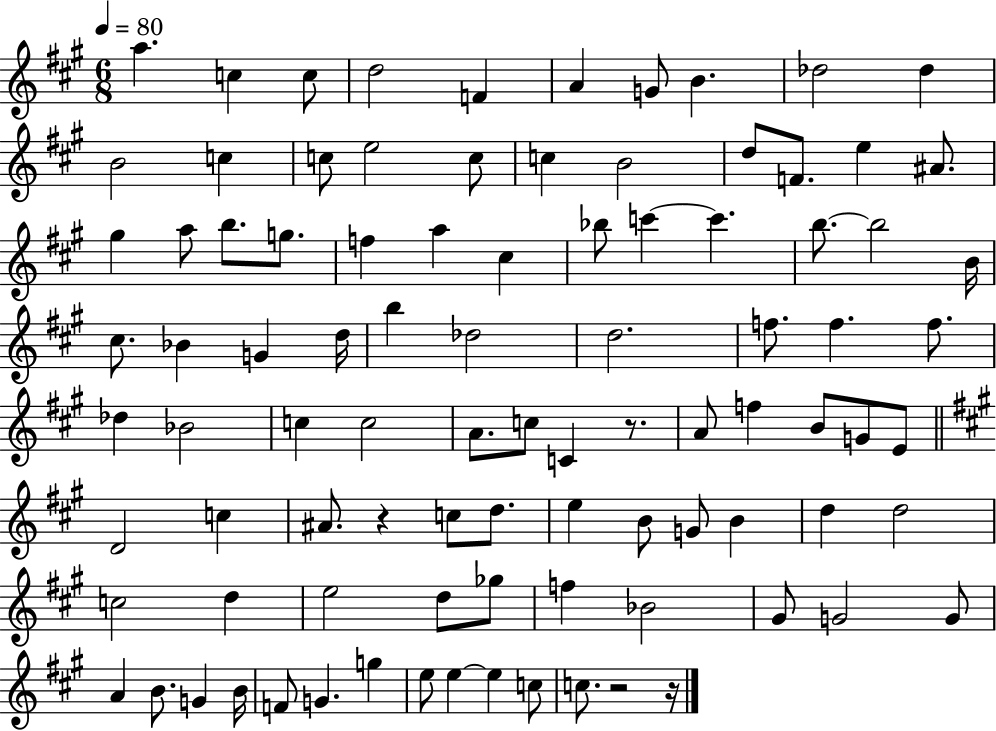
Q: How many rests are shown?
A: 4